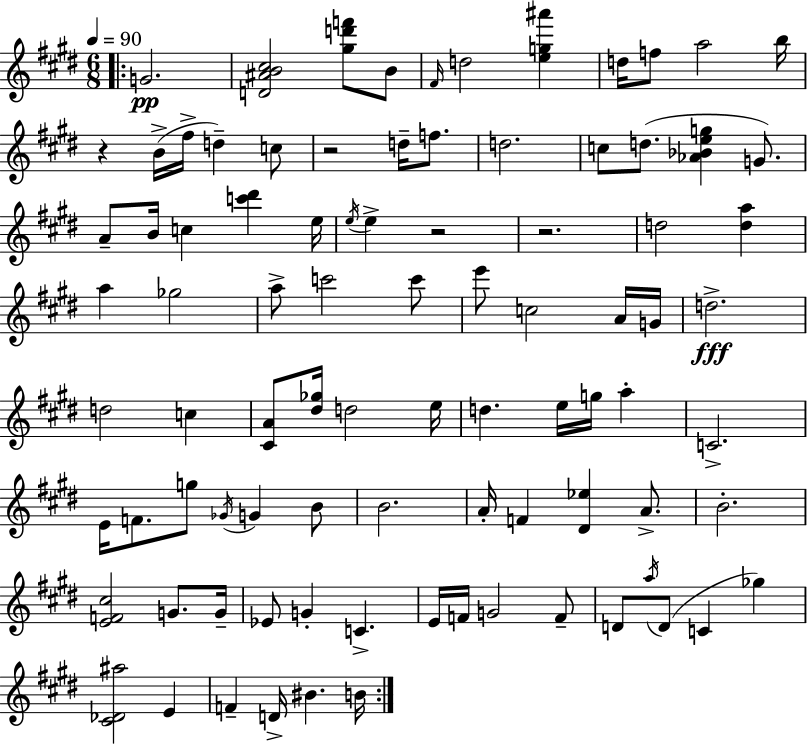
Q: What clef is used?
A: treble